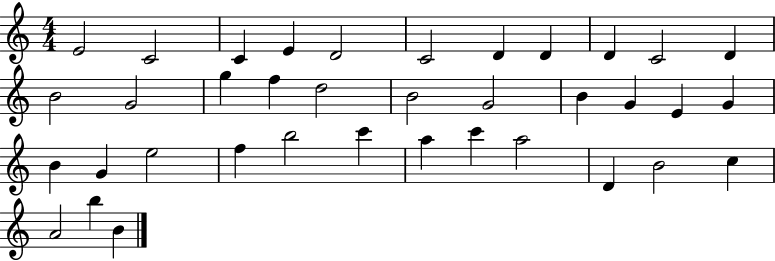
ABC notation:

X:1
T:
M:4/4
L:1/8
K:C
E4 C4 | C2 E2 D4 | C4 D2 D2 | D2 C4 D2 |
B4 G4 | g2 f2 d4 | B4 G4 | B2 G2 E2 G2 |
B2 G2 e4 | f2 b4 c'2 | a2 c'2 a4 | D2 B4 c2 |
A4 b2 B2 |]